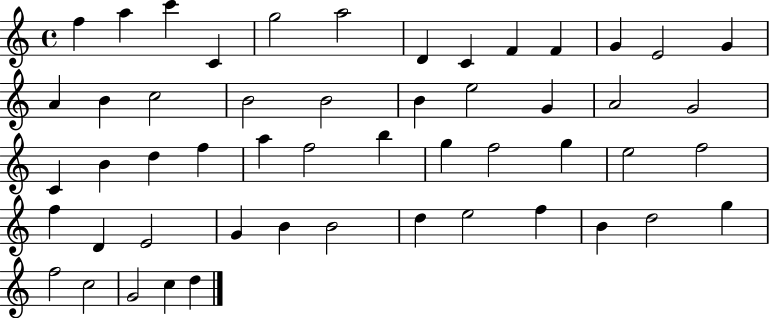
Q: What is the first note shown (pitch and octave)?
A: F5